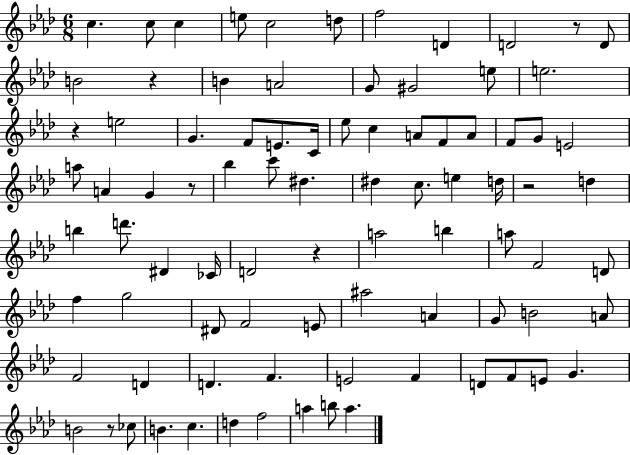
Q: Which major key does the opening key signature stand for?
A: Ab major